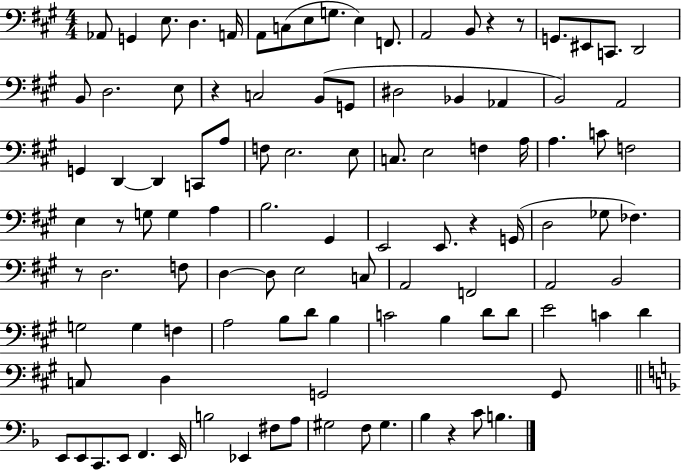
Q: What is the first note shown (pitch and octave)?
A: Ab2